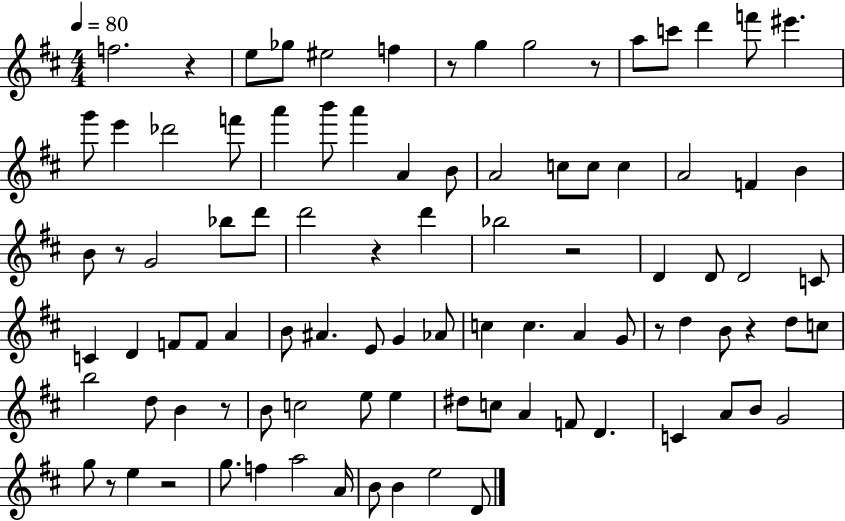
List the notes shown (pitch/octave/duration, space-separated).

F5/h. R/q E5/e Gb5/e E#5/h F5/q R/e G5/q G5/h R/e A5/e C6/e D6/q F6/e E#6/q. G6/e E6/q Db6/h F6/e A6/q B6/e A6/q A4/q B4/e A4/h C5/e C5/e C5/q A4/h F4/q B4/q B4/e R/e G4/h Bb5/e D6/e D6/h R/q D6/q Bb5/h R/h D4/q D4/e D4/h C4/e C4/q D4/q F4/e F4/e A4/q B4/e A#4/q. E4/e G4/q Ab4/e C5/q C5/q. A4/q G4/e R/e D5/q B4/e R/q D5/e C5/e B5/h D5/e B4/q R/e B4/e C5/h E5/e E5/q D#5/e C5/e A4/q F4/e D4/q. C4/q A4/e B4/e G4/h G5/e R/e E5/q R/h G5/e. F5/q A5/h A4/s B4/e B4/q E5/h D4/e